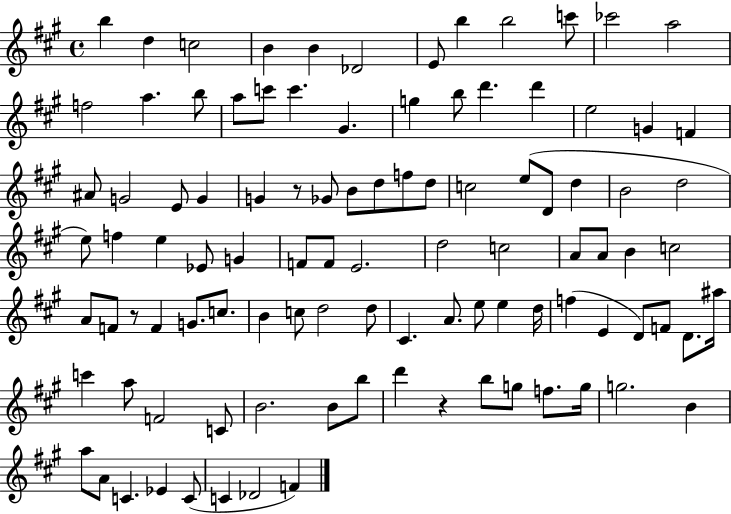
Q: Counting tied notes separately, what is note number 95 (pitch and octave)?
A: C4